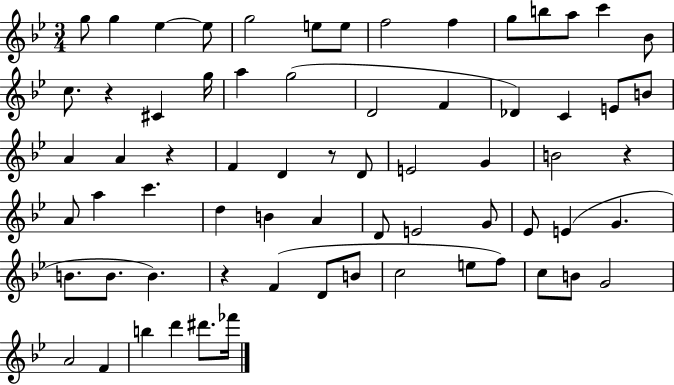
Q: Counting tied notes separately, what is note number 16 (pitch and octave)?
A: C#4